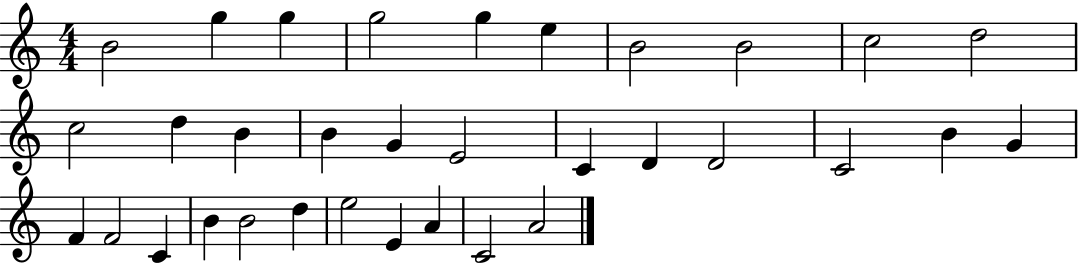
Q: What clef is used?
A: treble